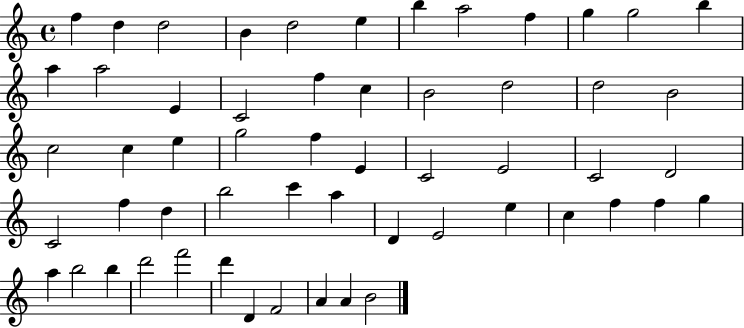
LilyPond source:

{
  \clef treble
  \time 4/4
  \defaultTimeSignature
  \key c \major
  f''4 d''4 d''2 | b'4 d''2 e''4 | b''4 a''2 f''4 | g''4 g''2 b''4 | \break a''4 a''2 e'4 | c'2 f''4 c''4 | b'2 d''2 | d''2 b'2 | \break c''2 c''4 e''4 | g''2 f''4 e'4 | c'2 e'2 | c'2 d'2 | \break c'2 f''4 d''4 | b''2 c'''4 a''4 | d'4 e'2 e''4 | c''4 f''4 f''4 g''4 | \break a''4 b''2 b''4 | d'''2 f'''2 | d'''4 d'4 f'2 | a'4 a'4 b'2 | \break \bar "|."
}